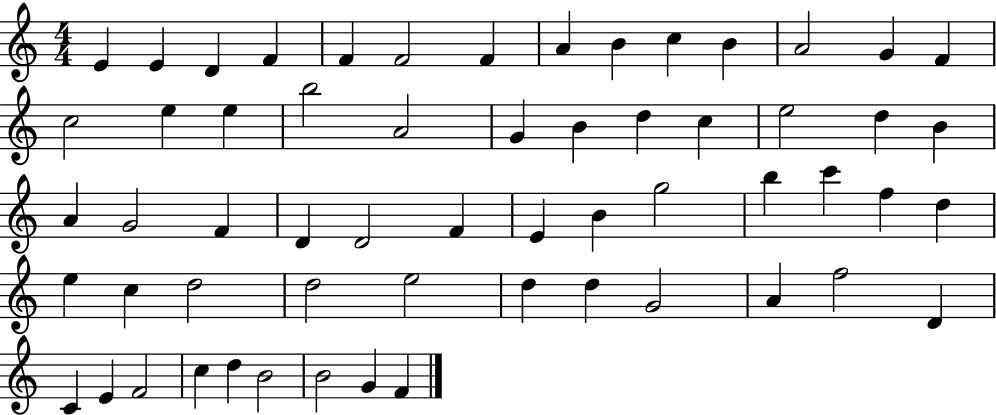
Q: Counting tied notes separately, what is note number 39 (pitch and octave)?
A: D5